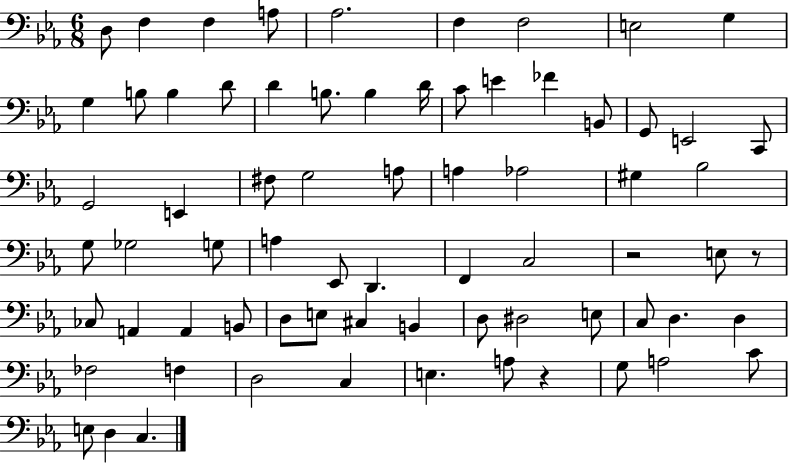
D3/e F3/q F3/q A3/e Ab3/h. F3/q F3/h E3/h G3/q G3/q B3/e B3/q D4/e D4/q B3/e. B3/q D4/s C4/e E4/q Fb4/q B2/e G2/e E2/h C2/e G2/h E2/q F#3/e G3/h A3/e A3/q Ab3/h G#3/q Bb3/h G3/e Gb3/h G3/e A3/q Eb2/e D2/q. F2/q C3/h R/h E3/e R/e Cb3/e A2/q A2/q B2/e D3/e E3/e C#3/q B2/q D3/e D#3/h E3/e C3/e D3/q. D3/q Fb3/h F3/q D3/h C3/q E3/q. A3/e R/q G3/e A3/h C4/e E3/e D3/q C3/q.